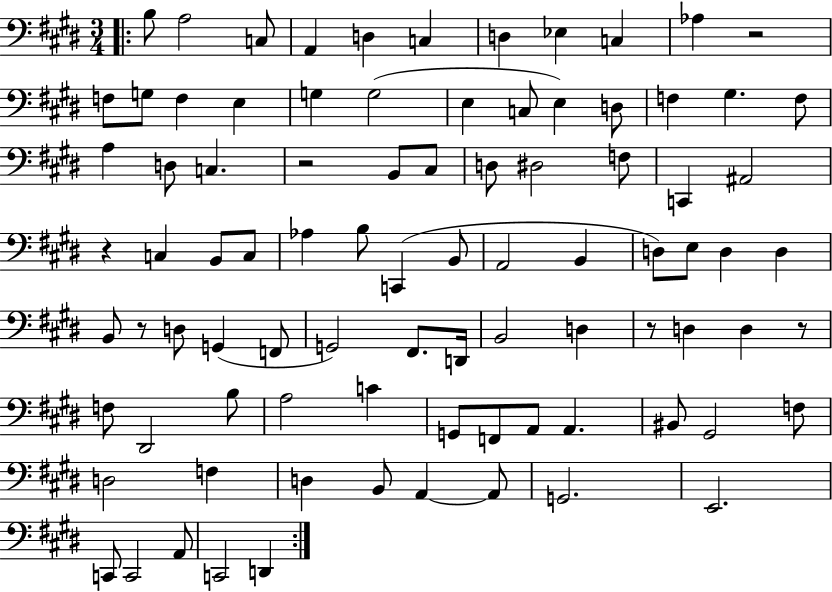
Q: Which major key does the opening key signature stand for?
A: E major